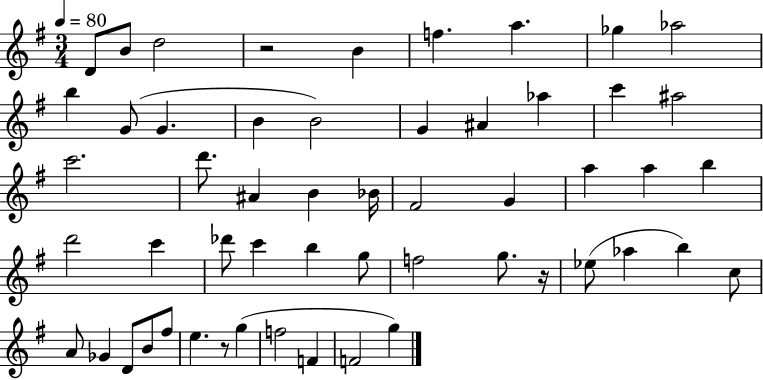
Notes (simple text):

D4/e B4/e D5/h R/h B4/q F5/q. A5/q. Gb5/q Ab5/h B5/q G4/e G4/q. B4/q B4/h G4/q A#4/q Ab5/q C6/q A#5/h C6/h. D6/e. A#4/q B4/q Bb4/s F#4/h G4/q A5/q A5/q B5/q D6/h C6/q Db6/e C6/q B5/q G5/e F5/h G5/e. R/s Eb5/e Ab5/q B5/q C5/e A4/e Gb4/q D4/e B4/e F#5/e E5/q. R/e G5/q F5/h F4/q F4/h G5/q